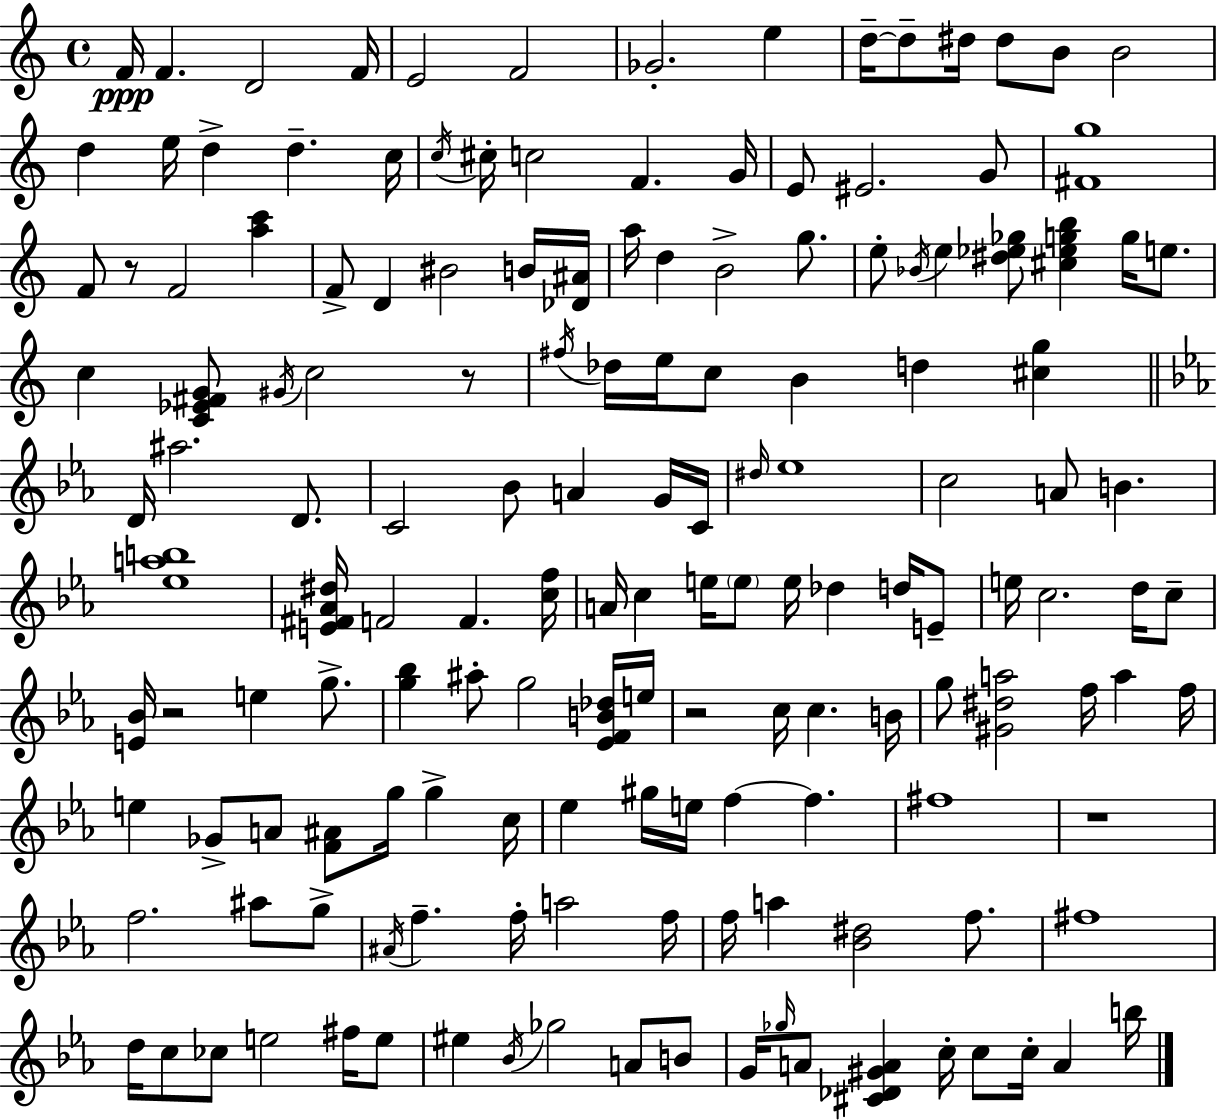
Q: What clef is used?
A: treble